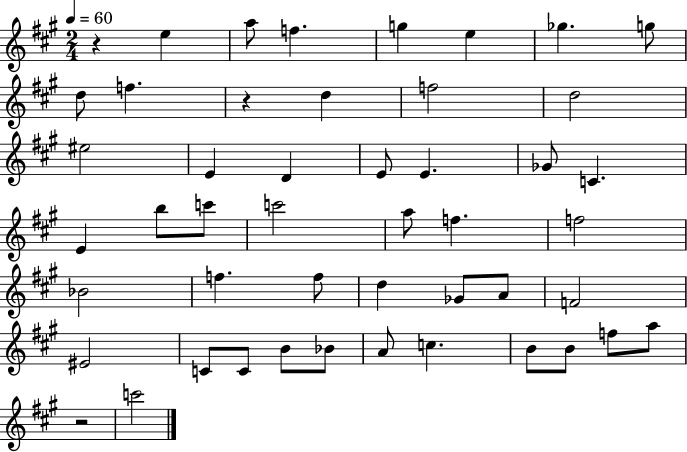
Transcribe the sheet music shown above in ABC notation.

X:1
T:
M:2/4
L:1/8
Q:1/4=60
K:A
z2 e2 | a =f3 | =g2 e2 | _g3 =g |
d =f3 | z2 d2 | =f4 | d4 |
^e4 | E2 D2 | E E3 | _G =C3 |
E2 b =c' | =c'4 | a =f3 | =f4 |
_B4 | =f3 =f | d2 _G A | =F4 |
^E4 | =C =C B _B | A =c3 | B B =f a |
z4 | =c'4 |]